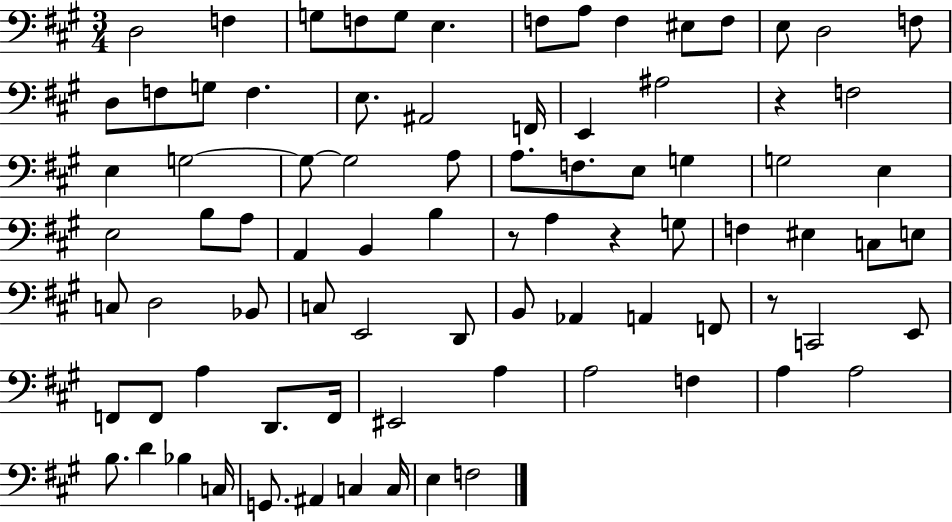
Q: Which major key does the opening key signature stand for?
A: A major